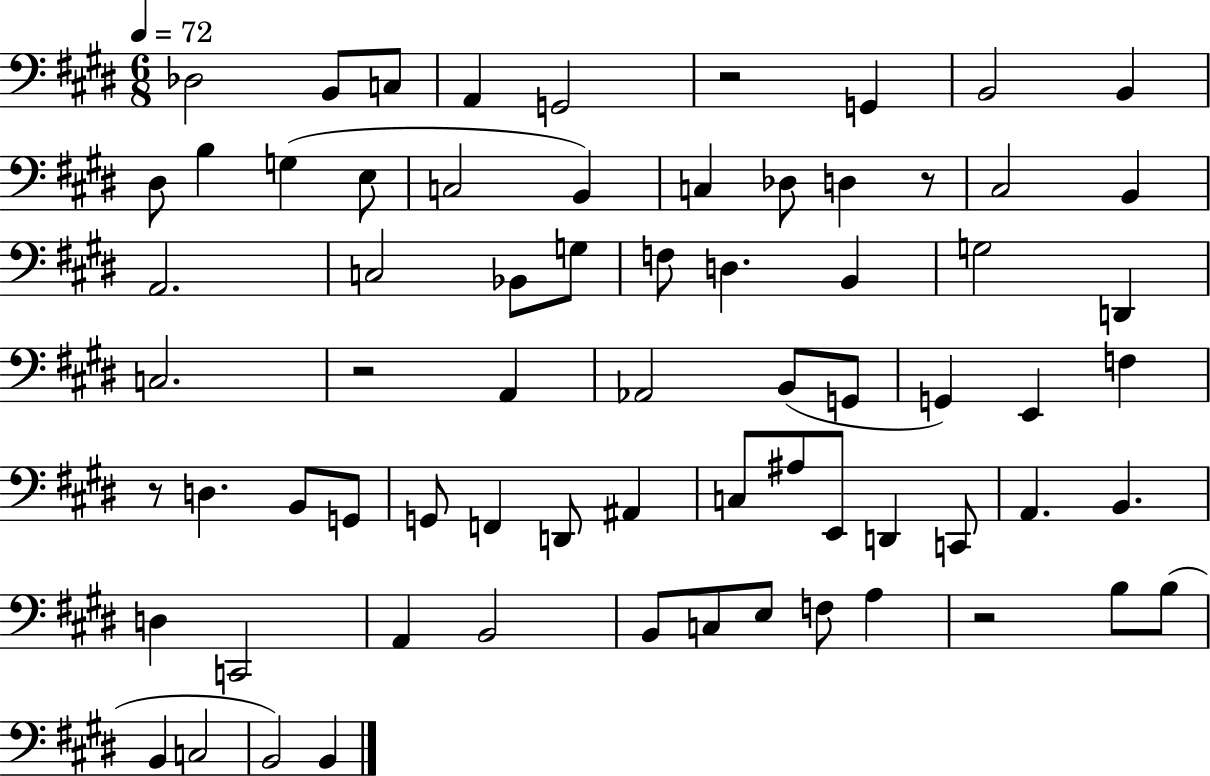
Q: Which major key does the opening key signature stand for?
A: E major